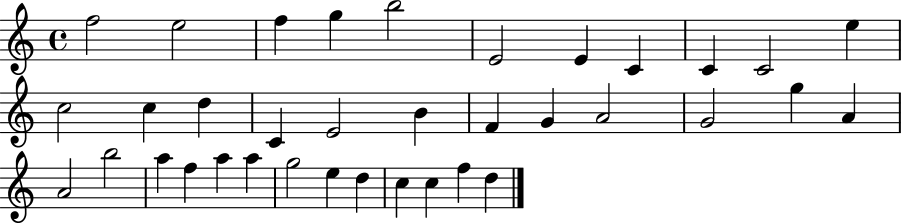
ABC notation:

X:1
T:
M:C
L:1/8
K:C
f4 e4 | f2 g2 b4 | E4 E2 C2 | C2 C4 e2 |
c4 c2 d2 | C2 E4 B2 | F2 G2 A4 | G4 g2 A2 |
A4 b4 | a2 f2 a2 a2 | g4 e2 d2 | c2 c2 f2 d2 |]